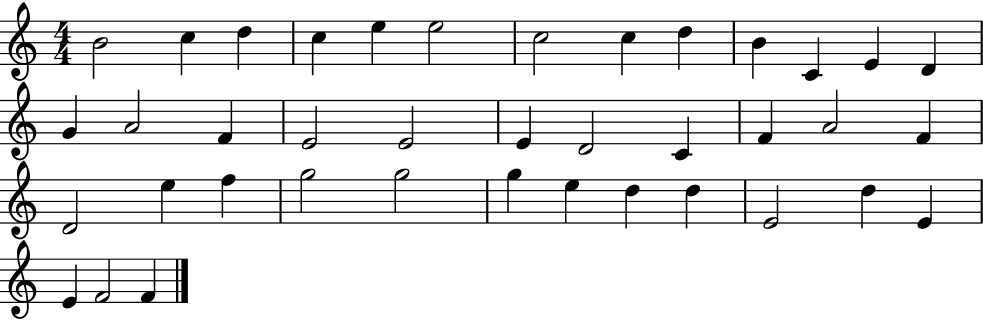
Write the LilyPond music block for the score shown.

{
  \clef treble
  \numericTimeSignature
  \time 4/4
  \key c \major
  b'2 c''4 d''4 | c''4 e''4 e''2 | c''2 c''4 d''4 | b'4 c'4 e'4 d'4 | \break g'4 a'2 f'4 | e'2 e'2 | e'4 d'2 c'4 | f'4 a'2 f'4 | \break d'2 e''4 f''4 | g''2 g''2 | g''4 e''4 d''4 d''4 | e'2 d''4 e'4 | \break e'4 f'2 f'4 | \bar "|."
}